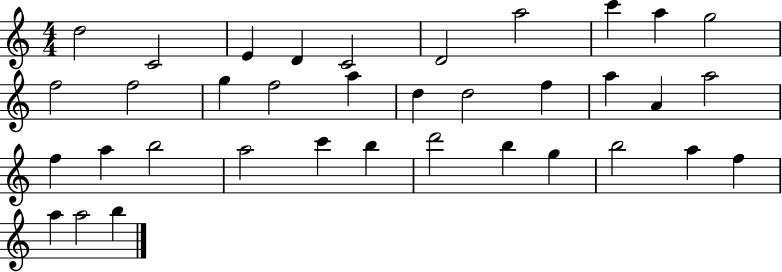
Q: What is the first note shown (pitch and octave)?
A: D5